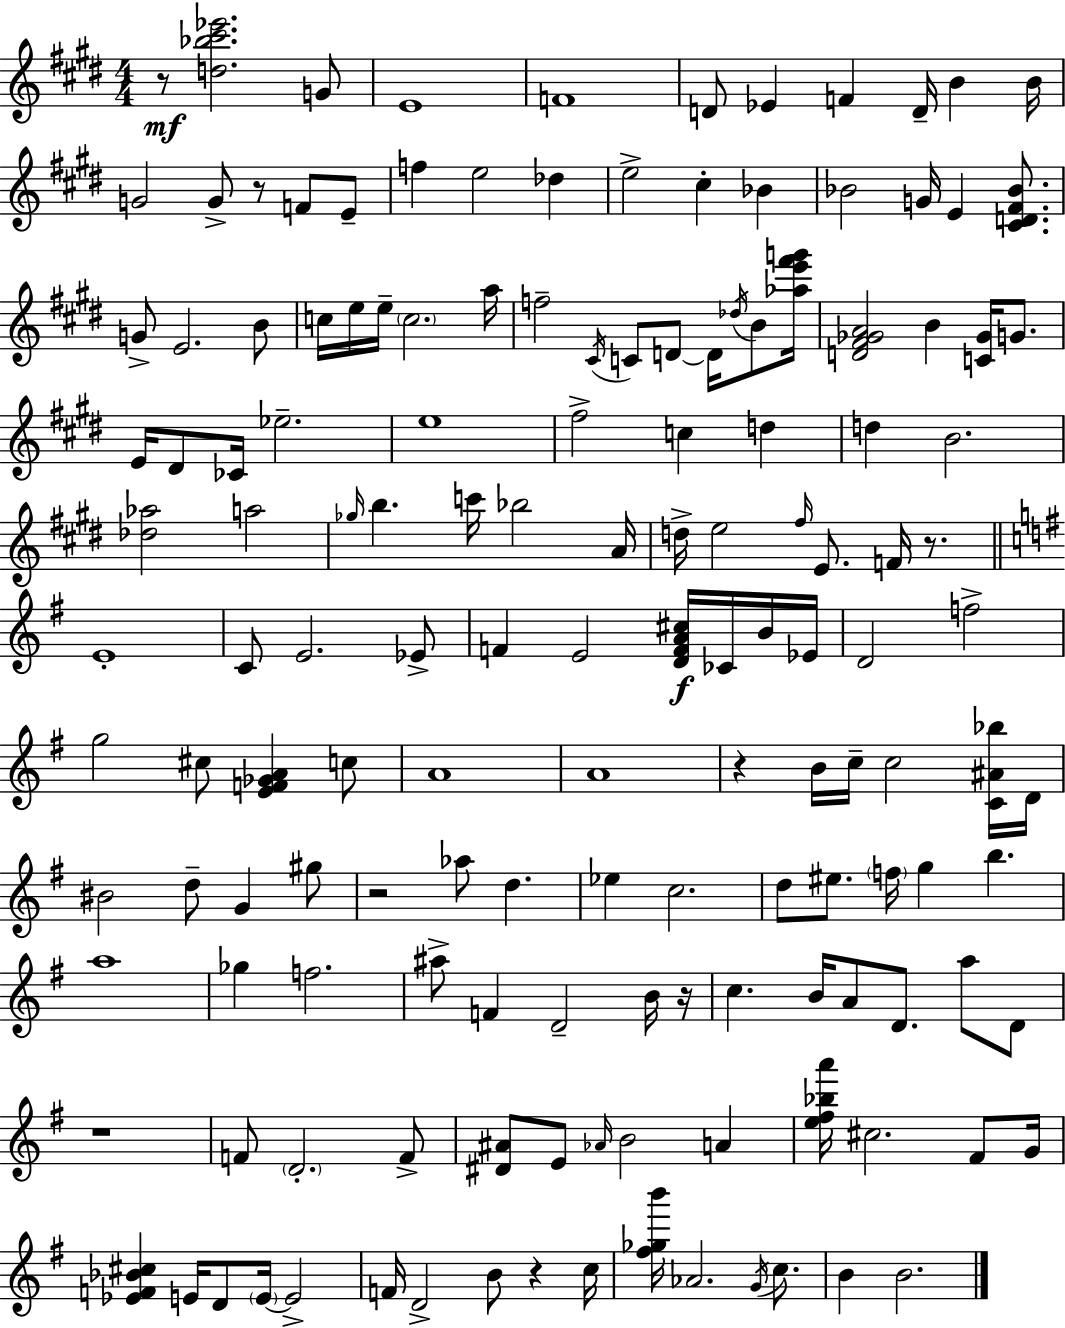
{
  \clef treble
  \numericTimeSignature
  \time 4/4
  \key e \major
  r8\mf <d'' bes'' cis''' ees'''>2. g'8 | e'1 | f'1 | d'8 ees'4 f'4 d'16-- b'4 b'16 | \break g'2 g'8-> r8 f'8 e'8-- | f''4 e''2 des''4 | e''2-> cis''4-. bes'4 | bes'2 g'16 e'4 <cis' d' fis' bes'>8. | \break g'8-> e'2. b'8 | c''16 e''16 e''16-- \parenthesize c''2. a''16 | f''2-- \acciaccatura { cis'16 } c'8 d'8~ d'16 \acciaccatura { des''16 } b'8 <aes'' e''' fis''' g'''>16 | <d' fis' ges' a'>2 b'4 <c' ges'>16 g'8. | \break e'16 dis'8 ces'16 ees''2.-- | e''1 | fis''2-> c''4 d''4 | d''4 b'2. | \break <des'' aes''>2 a''2 | \grace { ges''16 } b''4. c'''16 bes''2 a'16 | d''16-> e''2 \grace { fis''16 } e'8. f'16 r8. | \bar "||" \break \key g \major e'1-. | c'8 e'2. ees'8-> | f'4 e'2 <d' f' a' cis''>16\f ces'16 b'16 ees'16 | d'2 f''2-> | \break g''2 cis''8 <e' f' ges' a'>4 c''8 | a'1 | a'1 | r4 b'16 c''16-- c''2 <c' ais' bes''>16 d'16 | \break bis'2 d''8-- g'4 gis''8 | r2 aes''8 d''4. | ees''4 c''2. | d''8 eis''8. \parenthesize f''16 g''4 b''4. | \break a''1 | ges''4 f''2. | ais''8-> f'4 d'2-- b'16 r16 | c''4. b'16 a'8 d'8. a''8 d'8 | \break r1 | f'8 \parenthesize d'2.-. f'8-> | <dis' ais'>8 e'8 \grace { aes'16 } b'2 a'4 | <e'' fis'' bes'' a'''>16 cis''2. fis'8 g'16 | \break <ees' f' bes' cis''>4 e'16 d'8 \parenthesize e'16~ e'2-> | f'16 d'2-> b'8 r4 c''16 | <fis'' ges'' b'''>16 aes'2. \acciaccatura { g'16 } c''8. | b'4 b'2. | \break \bar "|."
}